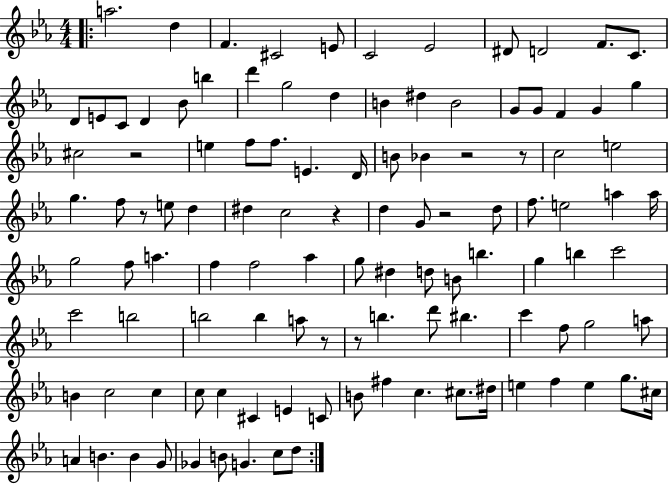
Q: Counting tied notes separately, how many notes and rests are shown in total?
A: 112